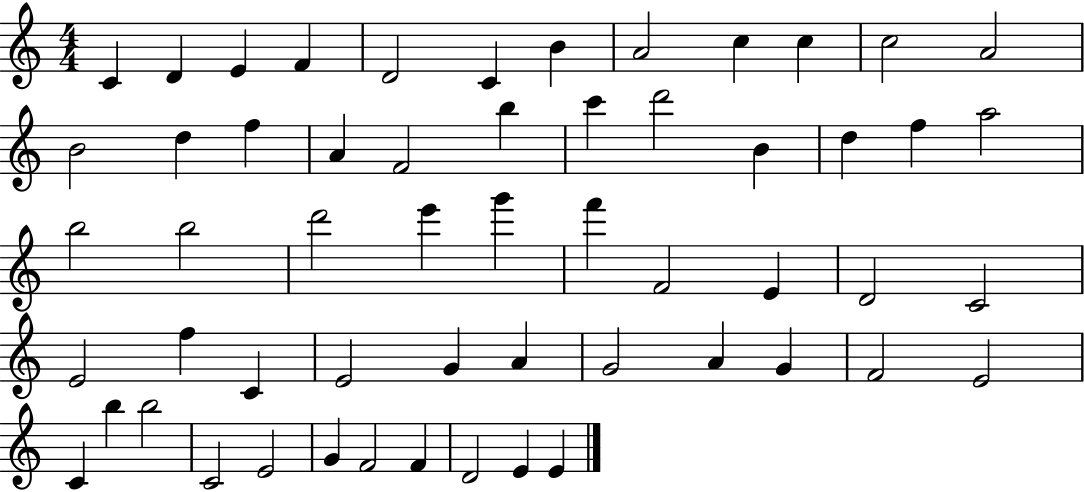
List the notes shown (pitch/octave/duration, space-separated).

C4/q D4/q E4/q F4/q D4/h C4/q B4/q A4/h C5/q C5/q C5/h A4/h B4/h D5/q F5/q A4/q F4/h B5/q C6/q D6/h B4/q D5/q F5/q A5/h B5/h B5/h D6/h E6/q G6/q F6/q F4/h E4/q D4/h C4/h E4/h F5/q C4/q E4/h G4/q A4/q G4/h A4/q G4/q F4/h E4/h C4/q B5/q B5/h C4/h E4/h G4/q F4/h F4/q D4/h E4/q E4/q